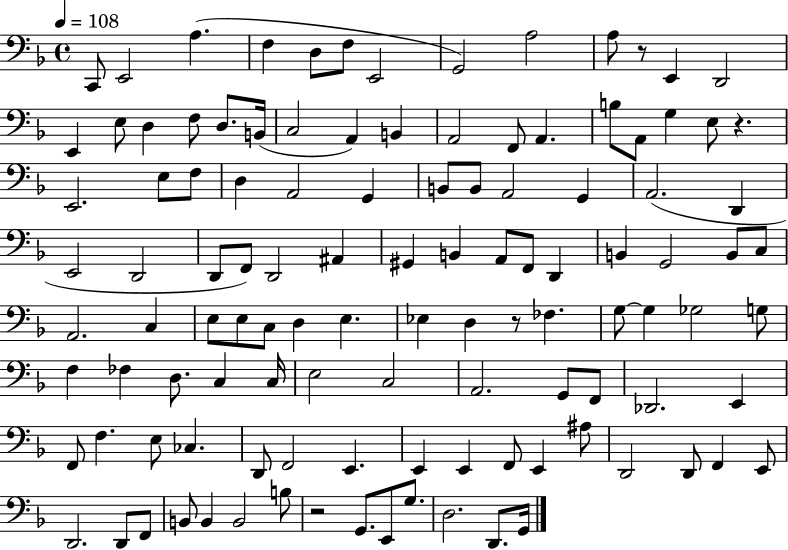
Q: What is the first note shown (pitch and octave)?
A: C2